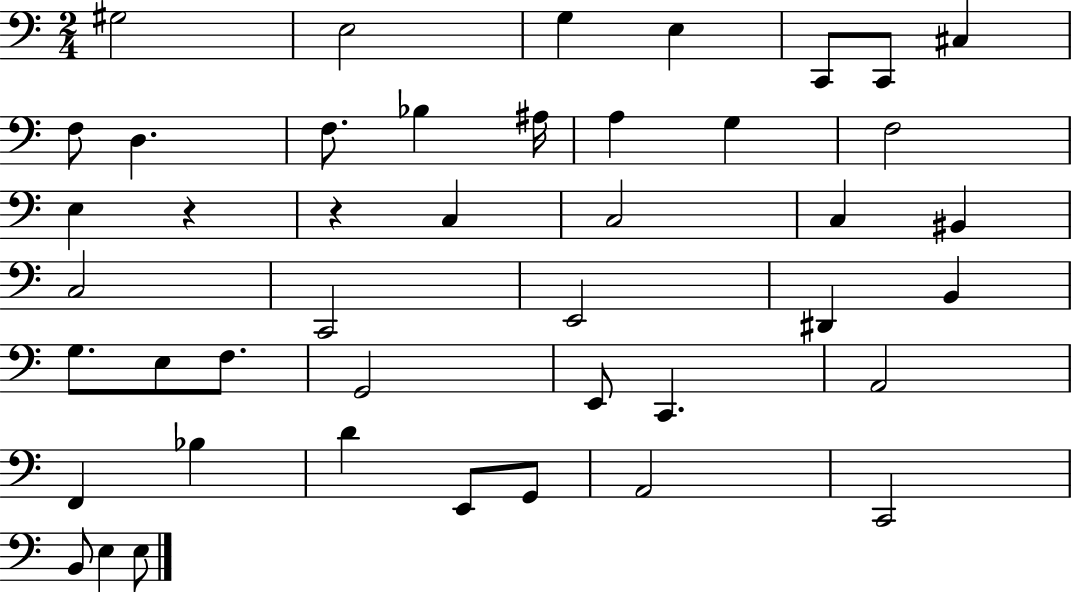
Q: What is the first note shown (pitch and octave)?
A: G#3